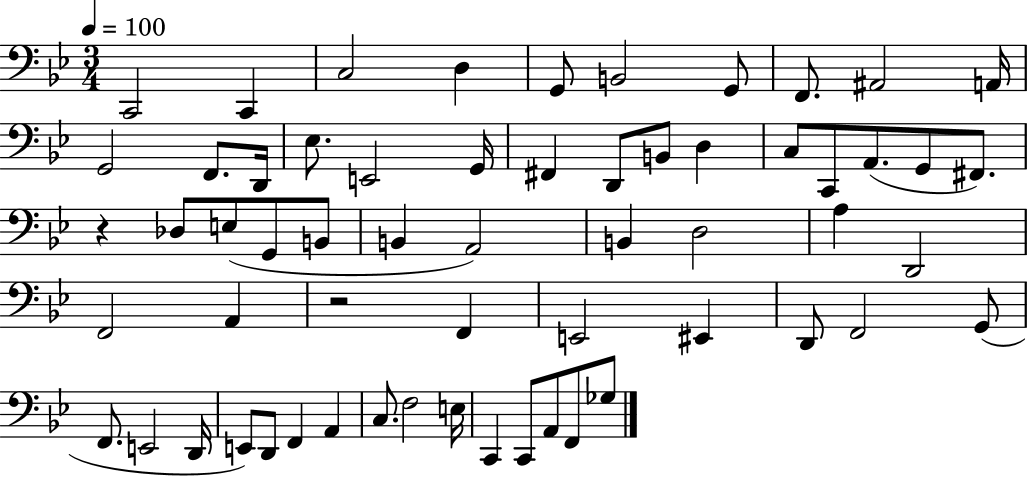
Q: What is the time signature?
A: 3/4